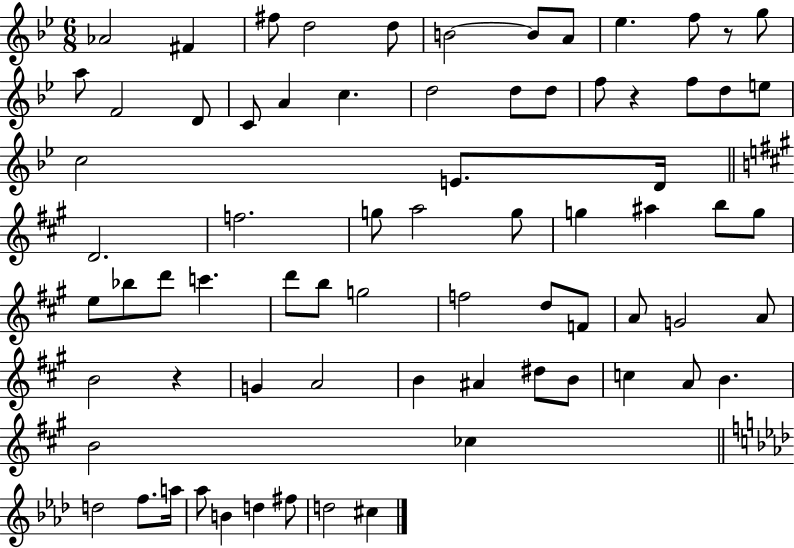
{
  \clef treble
  \numericTimeSignature
  \time 6/8
  \key bes \major
  aes'2 fis'4 | fis''8 d''2 d''8 | b'2~ b'8 a'8 | ees''4. f''8 r8 g''8 | \break a''8 f'2 d'8 | c'8 a'4 c''4. | d''2 d''8 d''8 | f''8 r4 f''8 d''8 e''8 | \break c''2 e'8. d'16 | \bar "||" \break \key a \major d'2. | f''2. | g''8 a''2 g''8 | g''4 ais''4 b''8 g''8 | \break e''8 bes''8 d'''8 c'''4. | d'''8 b''8 g''2 | f''2 d''8 f'8 | a'8 g'2 a'8 | \break b'2 r4 | g'4 a'2 | b'4 ais'4 dis''8 b'8 | c''4 a'8 b'4. | \break b'2 ces''4 | \bar "||" \break \key aes \major d''2 f''8. a''16 | aes''8 b'4 d''4 fis''8 | d''2 cis''4 | \bar "|."
}